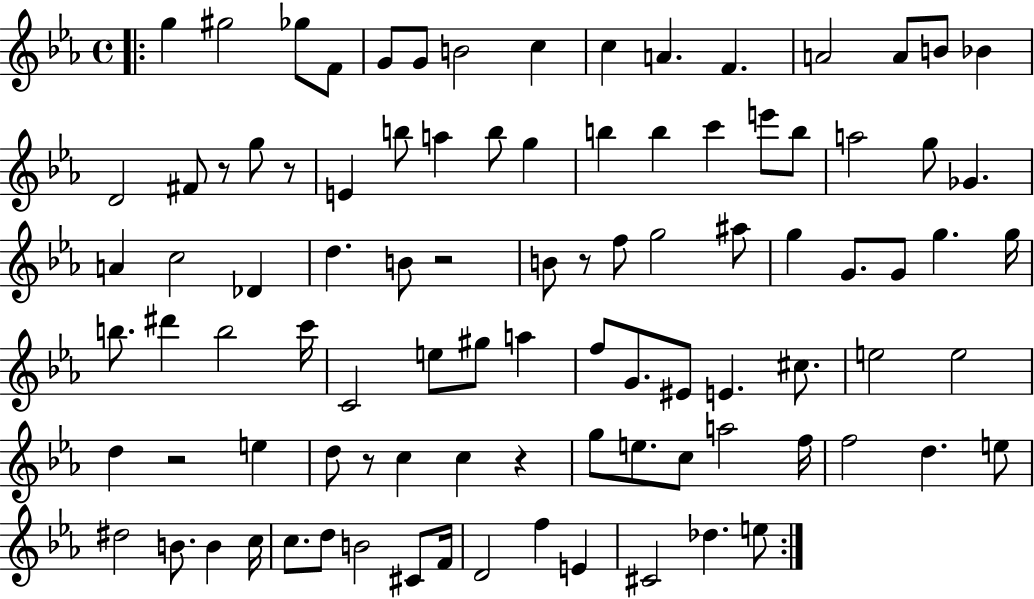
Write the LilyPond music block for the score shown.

{
  \clef treble
  \time 4/4
  \defaultTimeSignature
  \key ees \major
  \repeat volta 2 { \bar ".|:" g''4 gis''2 ges''8 f'8 | g'8 g'8 b'2 c''4 | c''4 a'4. f'4. | a'2 a'8 b'8 bes'4 | \break d'2 fis'8 r8 g''8 r8 | e'4 b''8 a''4 b''8 g''4 | b''4 b''4 c'''4 e'''8 b''8 | a''2 g''8 ges'4. | \break a'4 c''2 des'4 | d''4. b'8 r2 | b'8 r8 f''8 g''2 ais''8 | g''4 g'8. g'8 g''4. g''16 | \break b''8. dis'''4 b''2 c'''16 | c'2 e''8 gis''8 a''4 | f''8 g'8. eis'8 e'4. cis''8. | e''2 e''2 | \break d''4 r2 e''4 | d''8 r8 c''4 c''4 r4 | g''8 e''8. c''8 a''2 f''16 | f''2 d''4. e''8 | \break dis''2 b'8. b'4 c''16 | c''8. d''8 b'2 cis'8 f'16 | d'2 f''4 e'4 | cis'2 des''4. e''8 | \break }
}